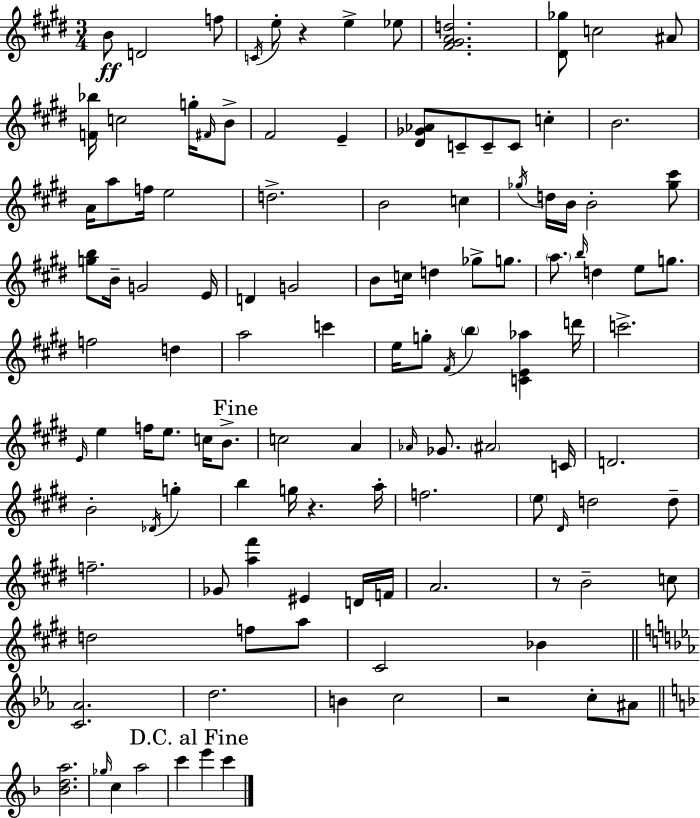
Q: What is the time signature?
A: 3/4